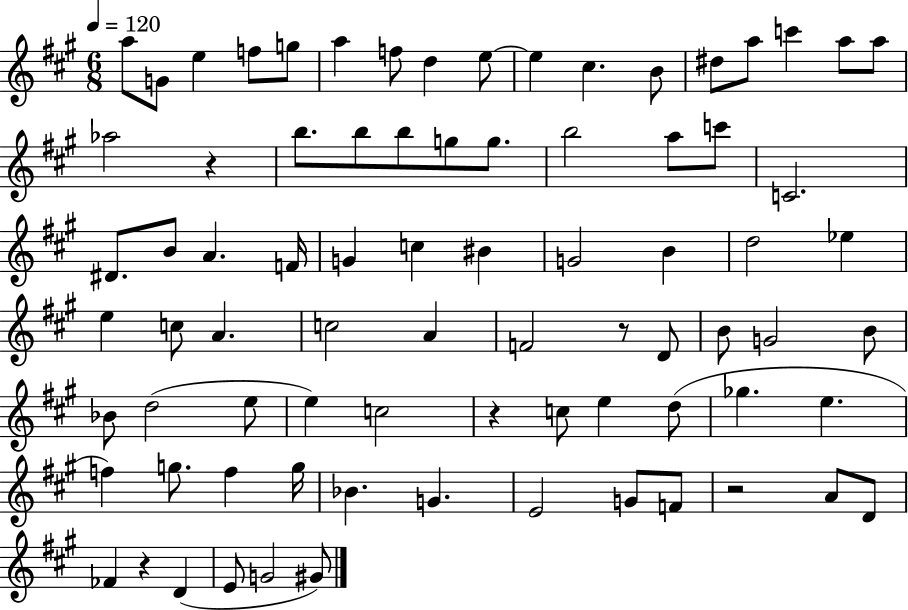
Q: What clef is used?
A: treble